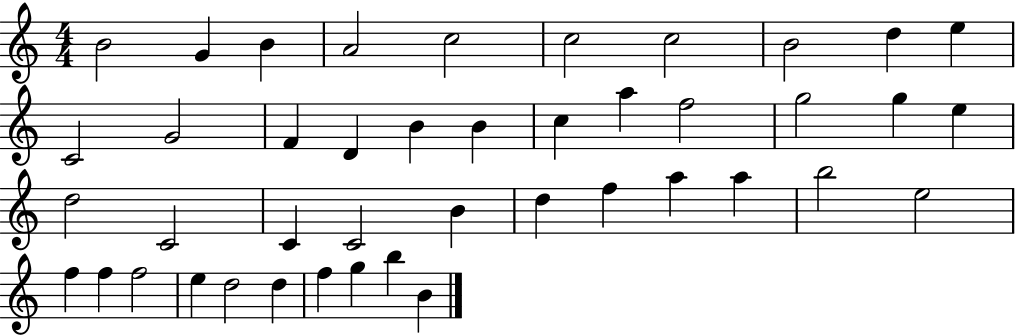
X:1
T:
M:4/4
L:1/8
K:C
B4 G2 B2 | A4 c4 | c4 c4 | B4 d2 e2 |
C4 G4 | F2 D2 B2 B2 | c2 a2 f4 | g4 g2 e2 |
d4 C4 | C2 C4 B2 | d2 f2 a2 a2 | b4 e4 |
f2 f2 f4 | e2 d4 d2 | f2 g2 b2 B2 |]